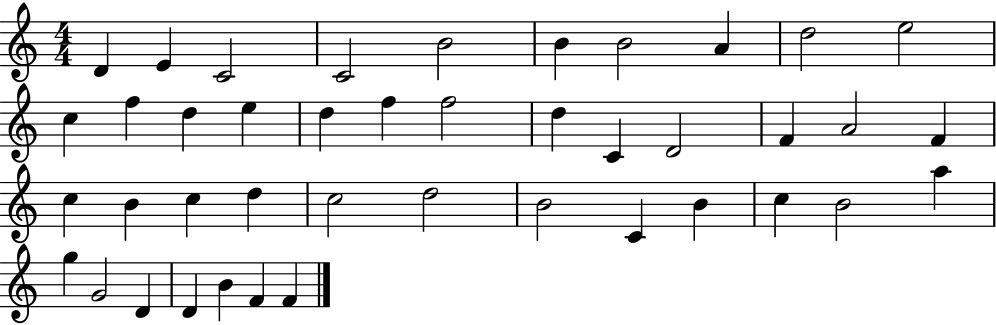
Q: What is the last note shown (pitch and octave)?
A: F4